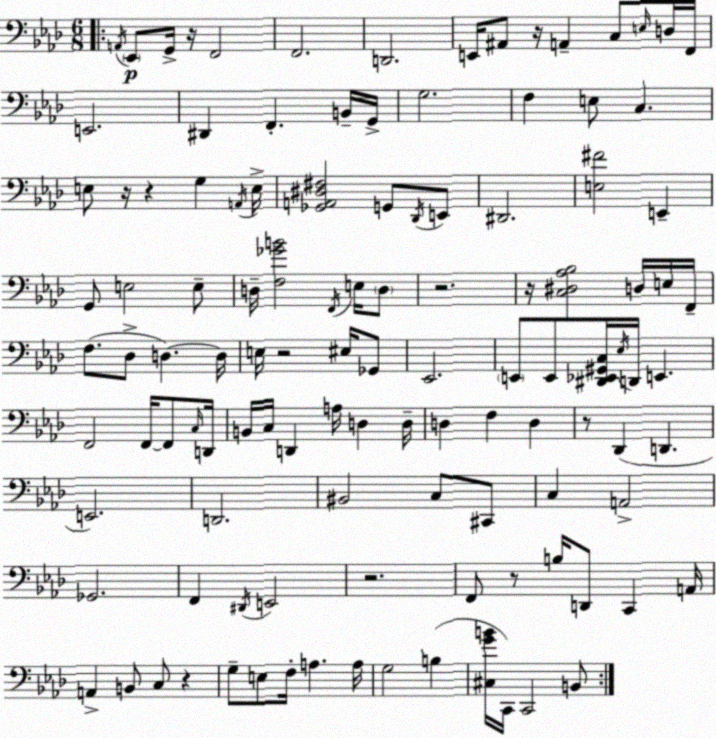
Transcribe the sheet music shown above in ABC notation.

X:1
T:
M:6/8
L:1/8
K:Fm clef=bass
|: {/=A,,/2} !p!E,, !accent!G,,/2 z/2 F,,4 | F,,6 | =D,,6 | =E,,/2 ^A,, z/2 !tenuto!=A,,2 C, {=E,/2} =D,/2 F,,/2 |
=E,,6 | ^D,,2 .F,,3 !tenuto!=B,,/2 !accent!G,,/2 | G,6 | F,2 =E, C,3 |
=E, z/2 z2 G,2 {/=A,,/2} !accent!=E,/2 | [_G,,=A,,^D,^F,]4 =G,, {/_D,,/2} =E,, | ^D,,6 | [=E,^F]4 !tenuto!=E,,2 |
G,, =E,4 !tenuto!=E, | !tenuto!=D,/2 [F,_G=B]4 {/F,,/2} =E,/2 =D, | z6 | z/2 [C,^D,A,B,]4 =D,/2 =E,/2 !tenuto!F,,/2 |
(F,3/2 !accent!D, =D,3-) =D,/2 | =E,/2 z4 ^E,/2 _G,, | E,,6 | =E,, =E,, [^D,,_E,,^G,,C,]/2 {/_E,/2} =D,,/2 =E,,3 |
F,,4 F,,/2- F,, {C,/2} =D,,/2 | =B,,/2 C,/2 =D,,2 =A,/2 =D,2 !tenuto!=D,/2 | =D,2 F,2 =D,2 | z (D,,2 =D,,3 |
=E,,6) | =D,,6 | ^B,,4 C, ^C,, | C,2 !accent!=A,,4 |
_G,,6 | F,,2 {/^D,,/2} =E,,4 | z6 | F,, z =B,/2 =D,, C,,2 =A,,/2 |
!accent!=A,,2 =B,, C, z2 | !tenuto!G, =E, .F,/2 =A,3 =A,/2 | G,4 (=B,2 | [^C,G=B]/2 =C,,/2) =C,,4 =B,, :|